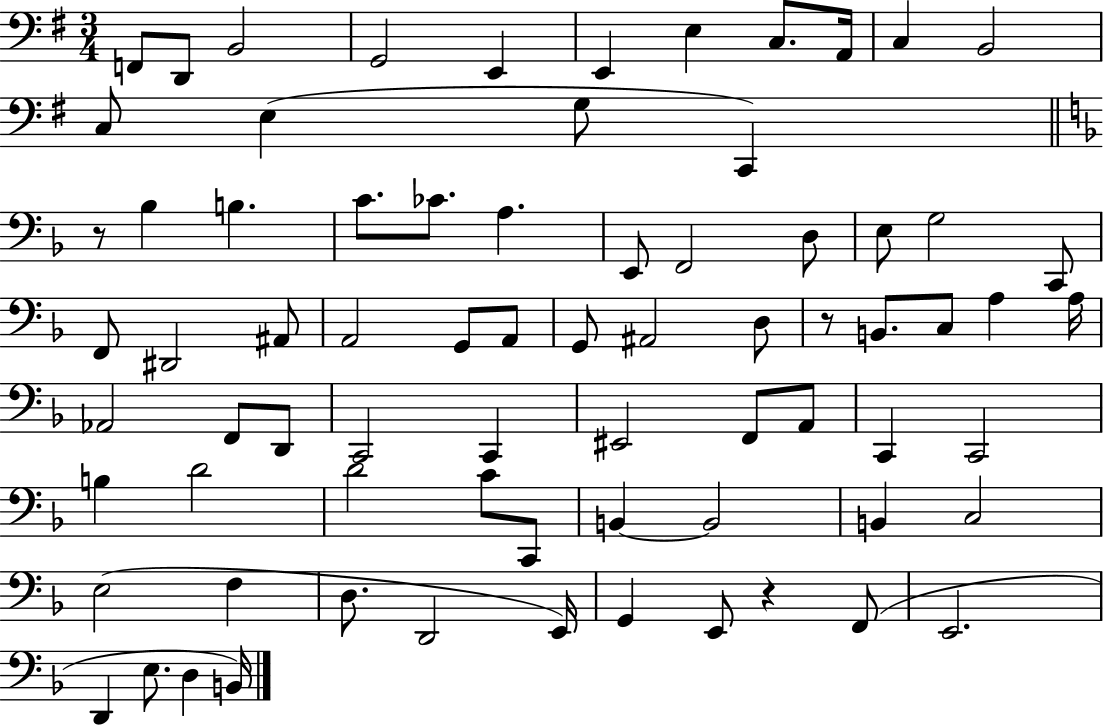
F2/e D2/e B2/h G2/h E2/q E2/q E3/q C3/e. A2/s C3/q B2/h C3/e E3/q G3/e C2/q R/e Bb3/q B3/q. C4/e. Cb4/e. A3/q. E2/e F2/h D3/e E3/e G3/h C2/e F2/e D#2/h A#2/e A2/h G2/e A2/e G2/e A#2/h D3/e R/e B2/e. C3/e A3/q A3/s Ab2/h F2/e D2/e C2/h C2/q E#2/h F2/e A2/e C2/q C2/h B3/q D4/h D4/h C4/e C2/e B2/q B2/h B2/q C3/h E3/h F3/q D3/e. D2/h E2/s G2/q E2/e R/q F2/e E2/h. D2/q E3/e. D3/q B2/s